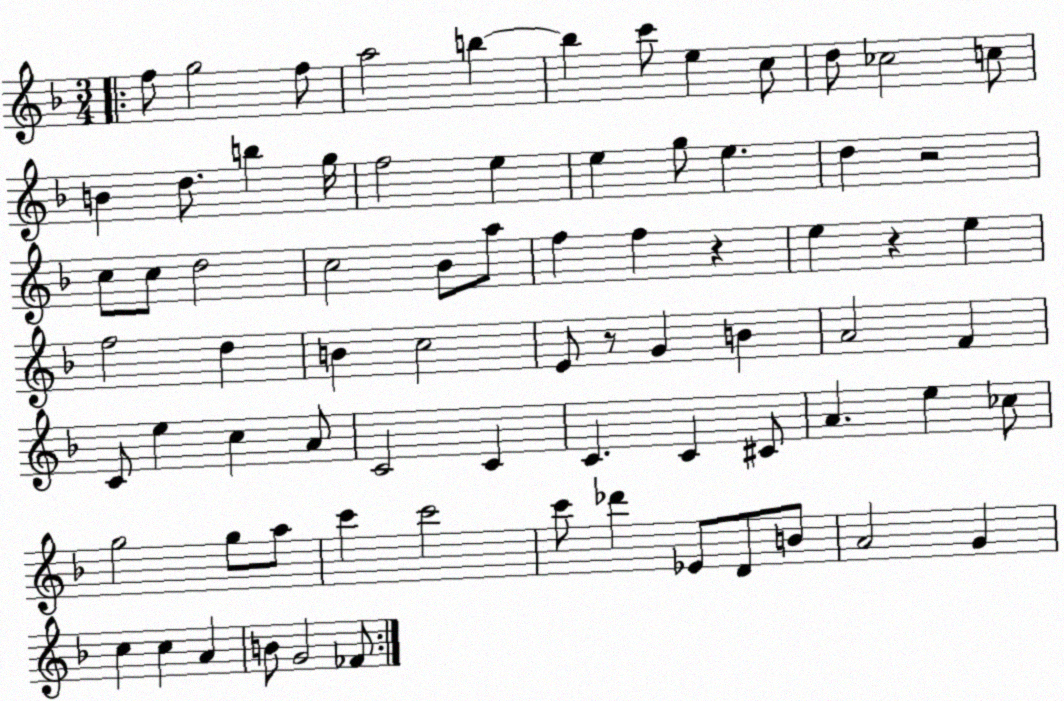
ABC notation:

X:1
T:
M:3/4
L:1/8
K:F
|: f g4 f | a4 =b2- | =b2 c' e2 c | d _c4 =c |
=B2 d3/2 =b2 g/2 | f4 e2 | e2 g e3 | d2 z4 |
c c d4 | c4 B a | f2 f2 z2 | e2 z2 e2 |
f4 d2 | =B2 c4 | E z G2 =B2 | A4 F2 |
C e2 c2 A | C4 C2 | C3 C2 ^C | A3 e2 _c |
g4 g a | c'2 c'4 | c' _d'2 _E =D =B | A4 G2 |
c2 c2 A2 | =B G4 _F :|